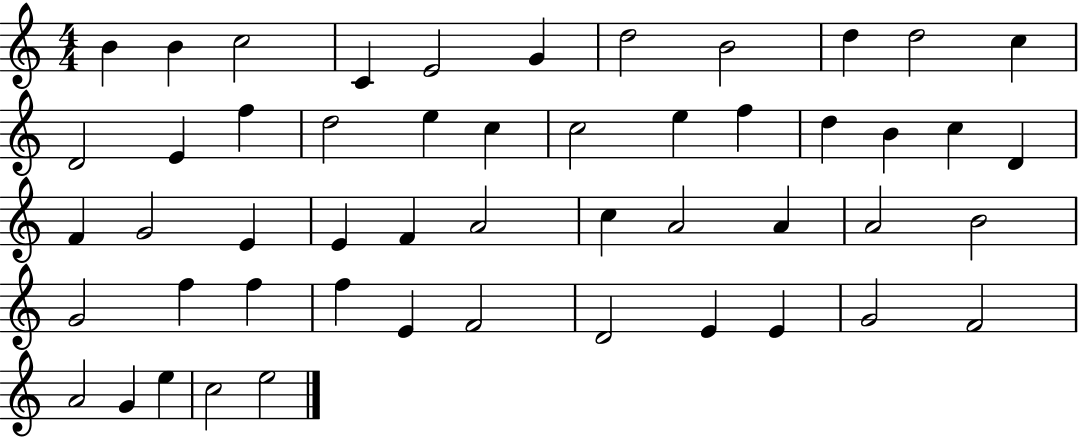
B4/q B4/q C5/h C4/q E4/h G4/q D5/h B4/h D5/q D5/h C5/q D4/h E4/q F5/q D5/h E5/q C5/q C5/h E5/q F5/q D5/q B4/q C5/q D4/q F4/q G4/h E4/q E4/q F4/q A4/h C5/q A4/h A4/q A4/h B4/h G4/h F5/q F5/q F5/q E4/q F4/h D4/h E4/q E4/q G4/h F4/h A4/h G4/q E5/q C5/h E5/h